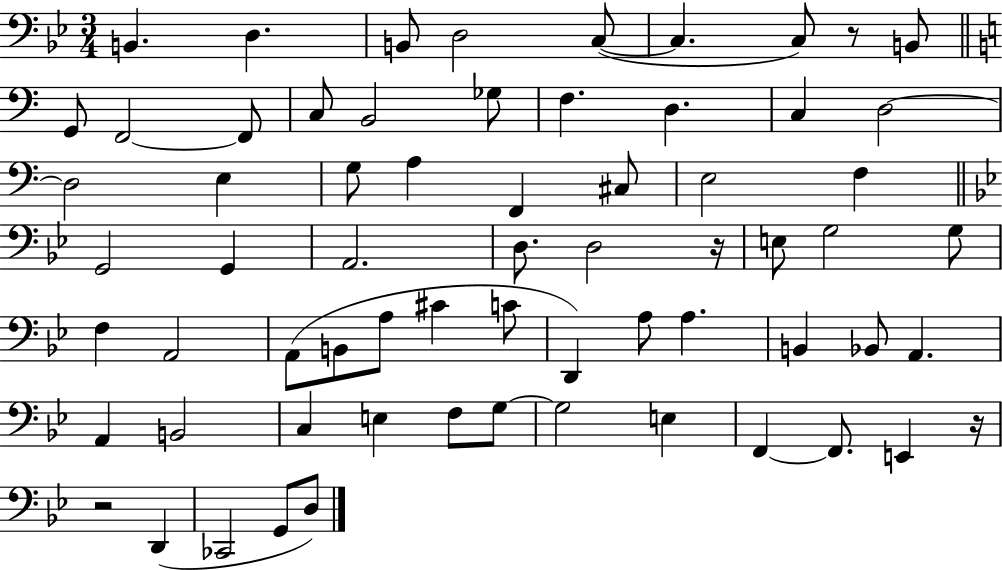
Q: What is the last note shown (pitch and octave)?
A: D3